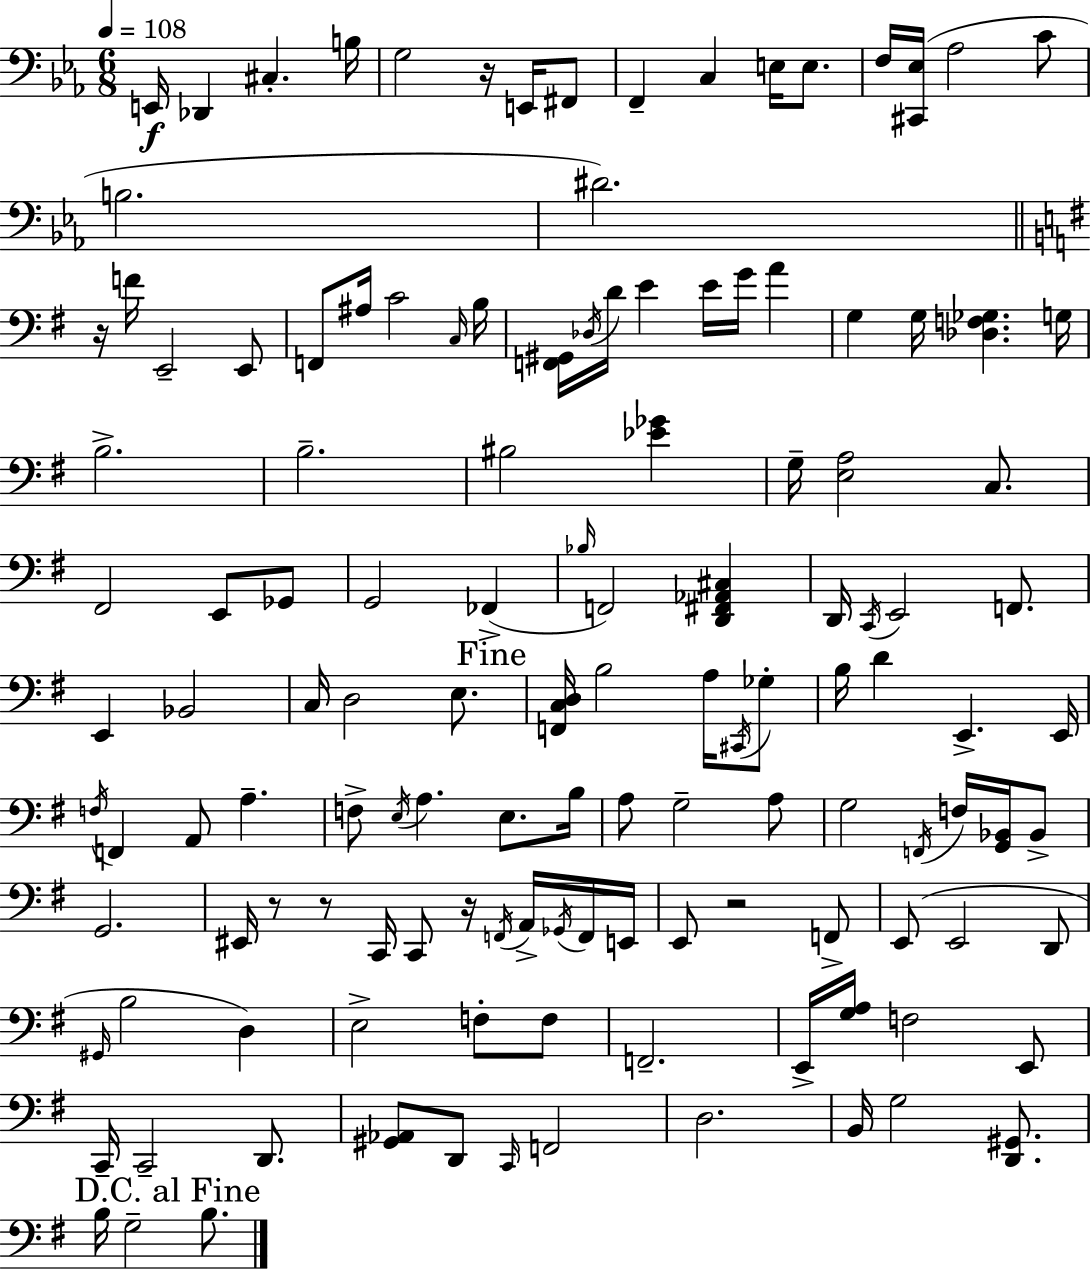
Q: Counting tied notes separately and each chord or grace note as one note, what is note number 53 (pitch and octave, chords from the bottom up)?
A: C2